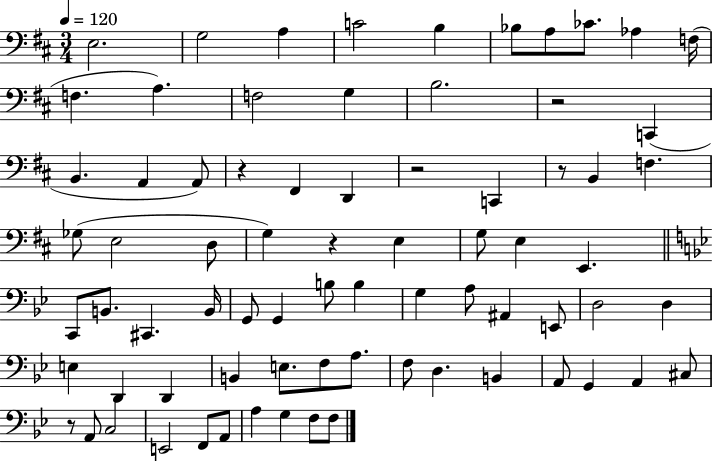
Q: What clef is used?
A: bass